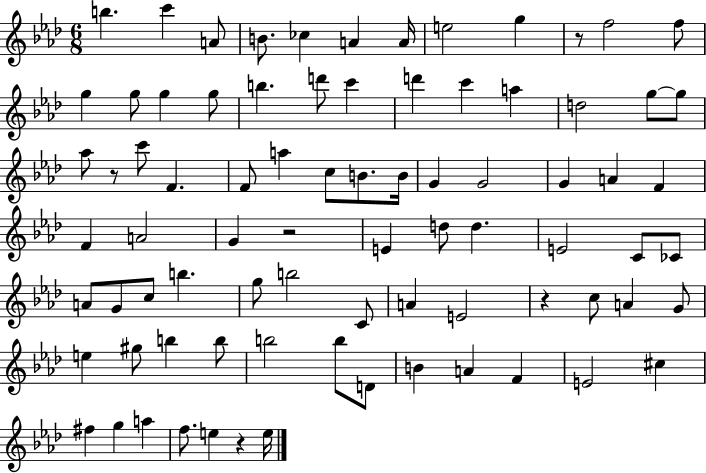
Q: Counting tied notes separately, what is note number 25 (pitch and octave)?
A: Ab5